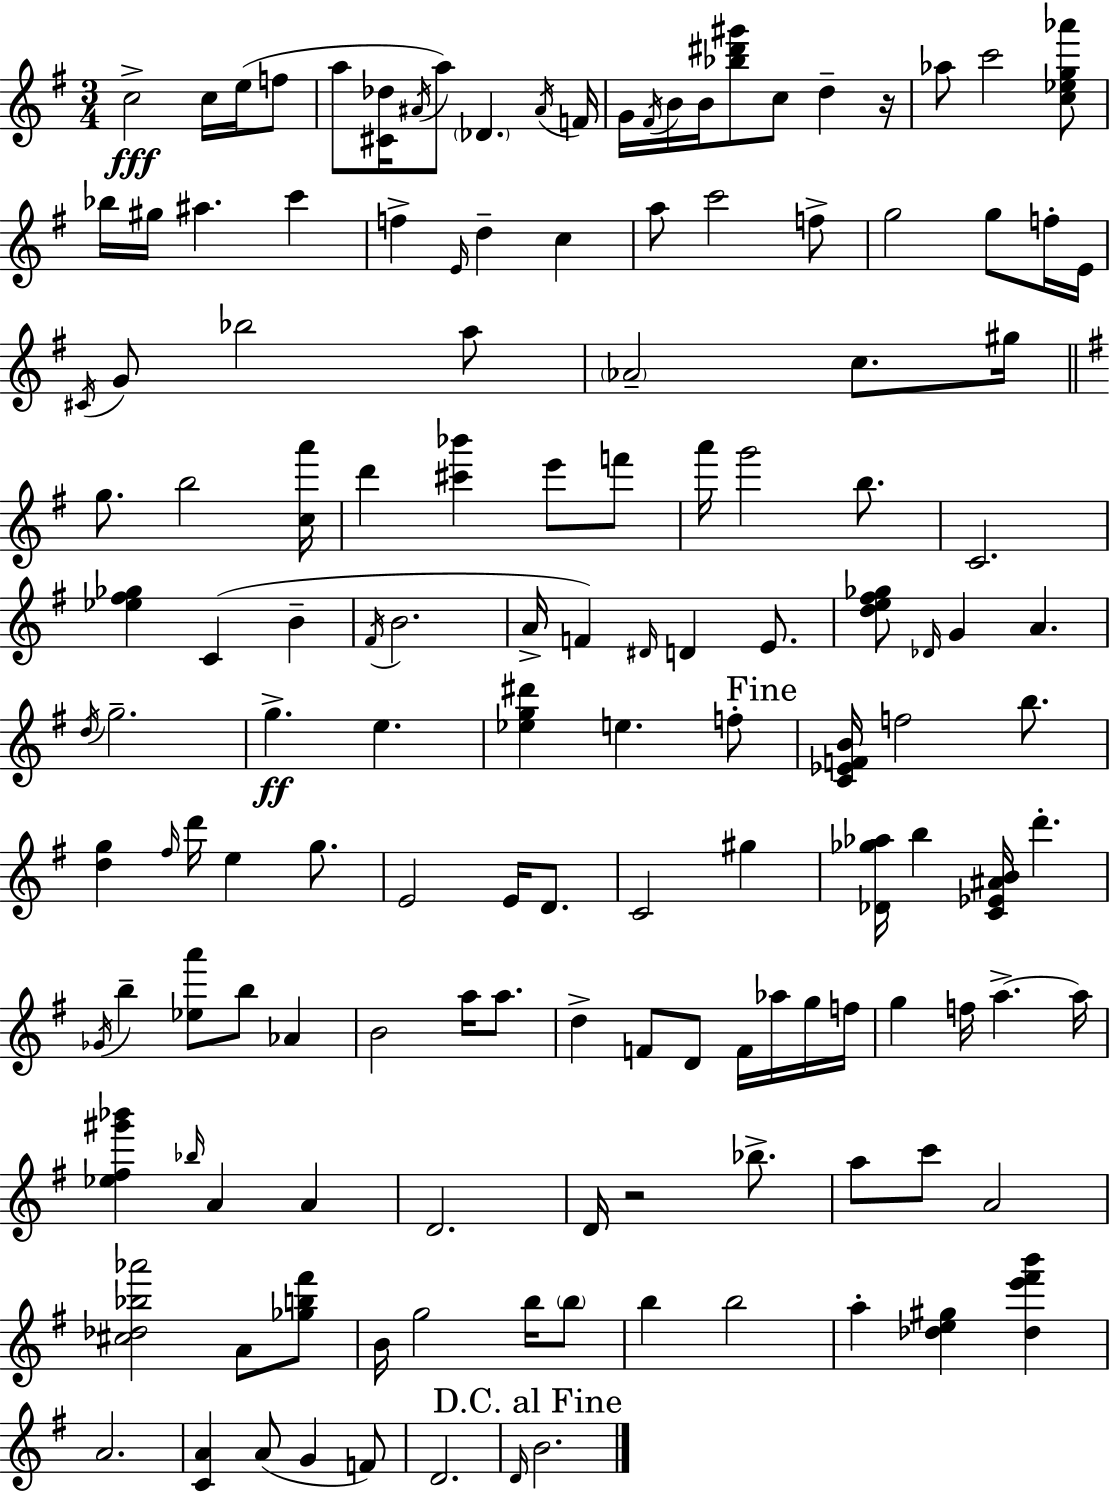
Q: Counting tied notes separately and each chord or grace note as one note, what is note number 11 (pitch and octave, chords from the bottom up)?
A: F4